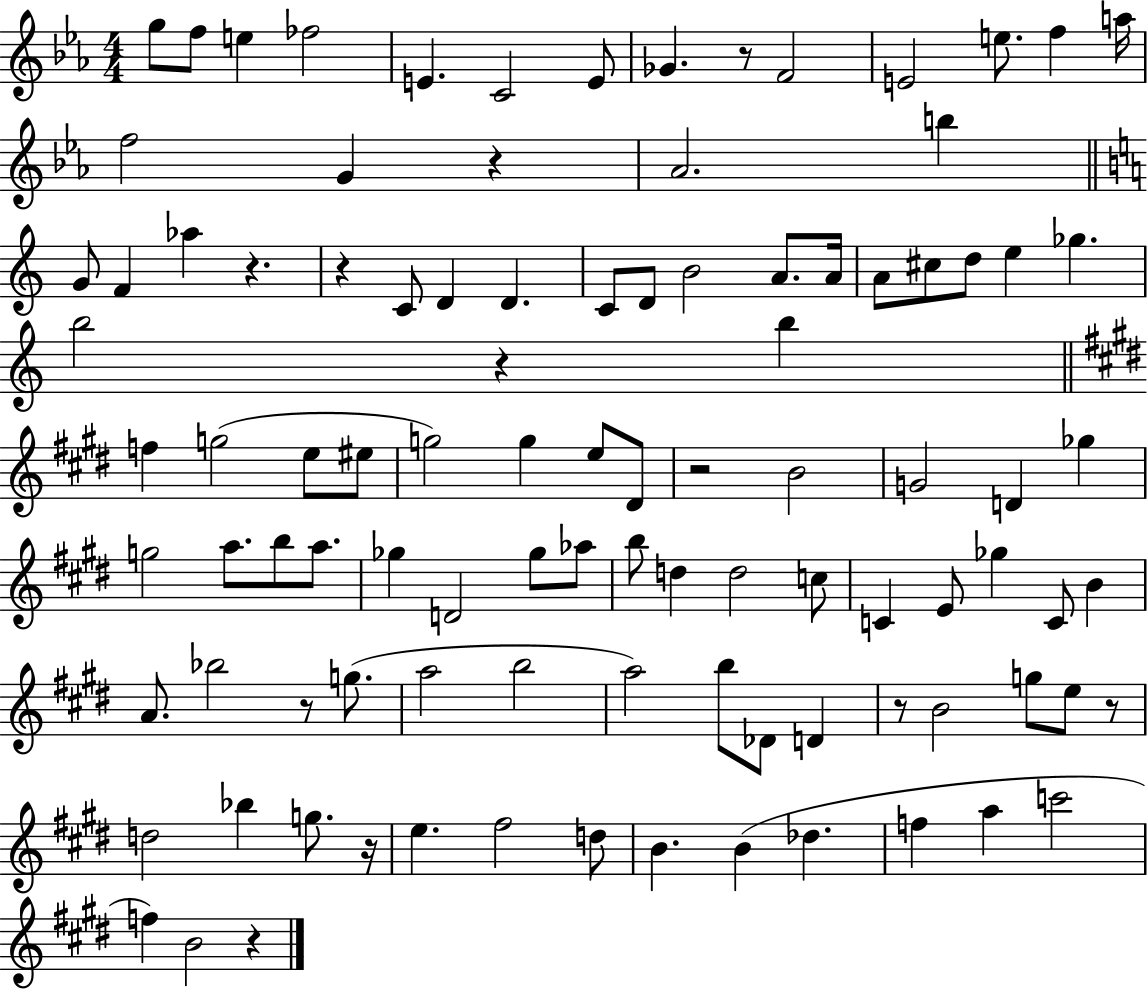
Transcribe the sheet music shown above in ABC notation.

X:1
T:
M:4/4
L:1/8
K:Eb
g f =e2 _f4 | =E3 C4 =E | _G3 z F4 | =E4 =e3/2 f2 =a/2 |
f4 G2 z2 | A6 =b2 ||
K:C
G F2 _a2 z3 | z2 C D2 D3 | C D B4 A3/2 A/2 | A ^c d e2 _g3 |
b4 z2 b2 ||
K:E
=f2 (=g4 e ^e | =g4) =g2 e D | z4 B4 | =G4 =D2 _g2 |
=g4 a3/2 b a3/2 | _g2 =D4 _g _a | b =d2 =d4 =c | =C2 E _g2 =C B2 |
A3/2 _b4 z (=g3/2 | a4 b4 | a4) b _D =D2 | z B4 =g e z |
=d4 _b2 =g3/2 z/2 | e3 f4 =d | B3 (B2 _d3 | =f2 a2 =c'4 |
=f2) B4 z2 |]